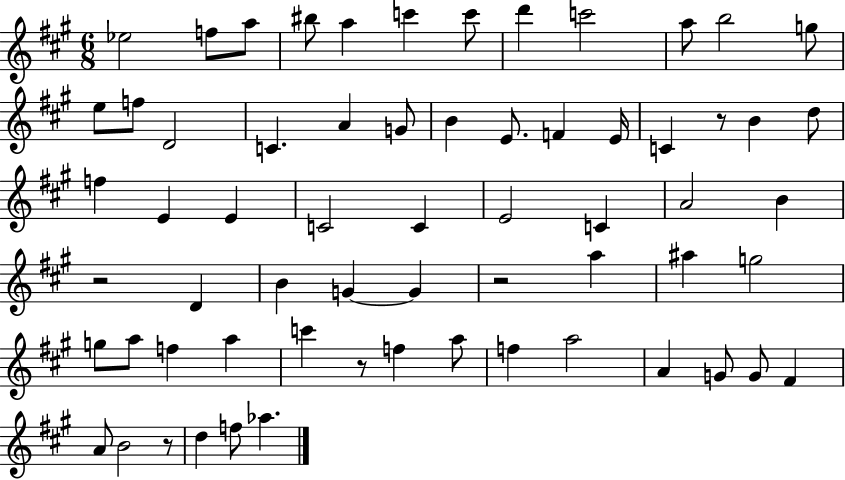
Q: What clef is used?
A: treble